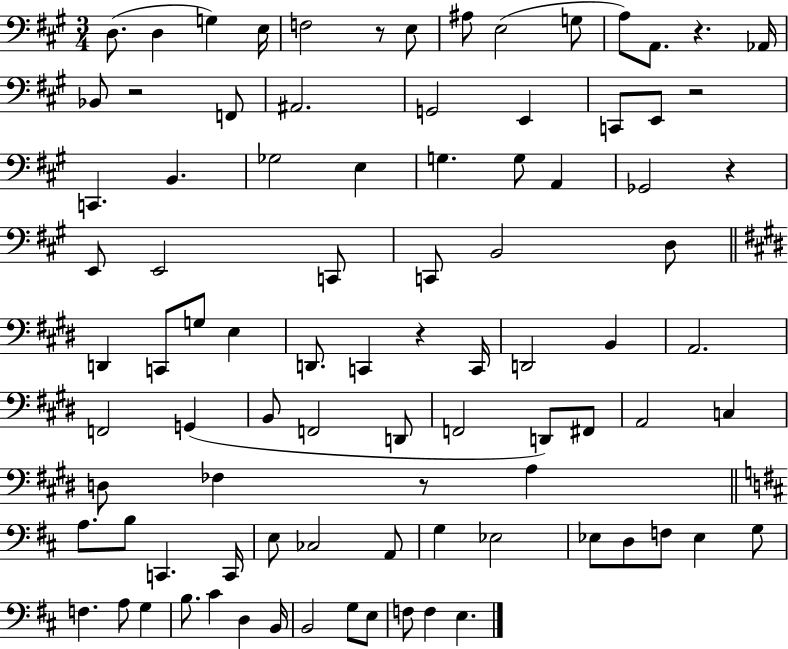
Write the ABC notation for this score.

X:1
T:
M:3/4
L:1/8
K:A clef=bass
(D,3/2 D,2 =G,2) E,/2 | =F,4 z E, | ^A, (E,4 =G, | A,) A,,3/2 z3 _A,,/2 |
_B,, z4 =F,, | ^A,,6 | =G,,4 E,,2 | =C,, E,, z4 |
=C,,3 B,,3 | _G,4 E,2 | =G,3 =G, A,,2 | _G,,4 z2 |
E,, E,,4 =C,, | =C,, B,,4 D, ||
K:E clef=bass
=D,,2 =C,, =G, E,2 | =D,,3/2 =C,,2 z2 =C,,/2 | =D,,4 B,,2 | A,,6 |
=F,,4 (=G,,2 | B,, =F,,4 =D,, | =F,,4 =D,,) ^F,, | A,,4 =C,2 |
=D, _F,2 z A,2 ||
K:D clef=bass
A,3/2 B, =C,,3 =C,,/2 | E, _C,4 A,, | G,2 _E,4 | _E, D, =F, _E,2 G, |
=F,3 A, G,2 | B,3/2 C2 D,2 B,,/2 | B,,4 G, E, | =F, =F,2 E,3 |]